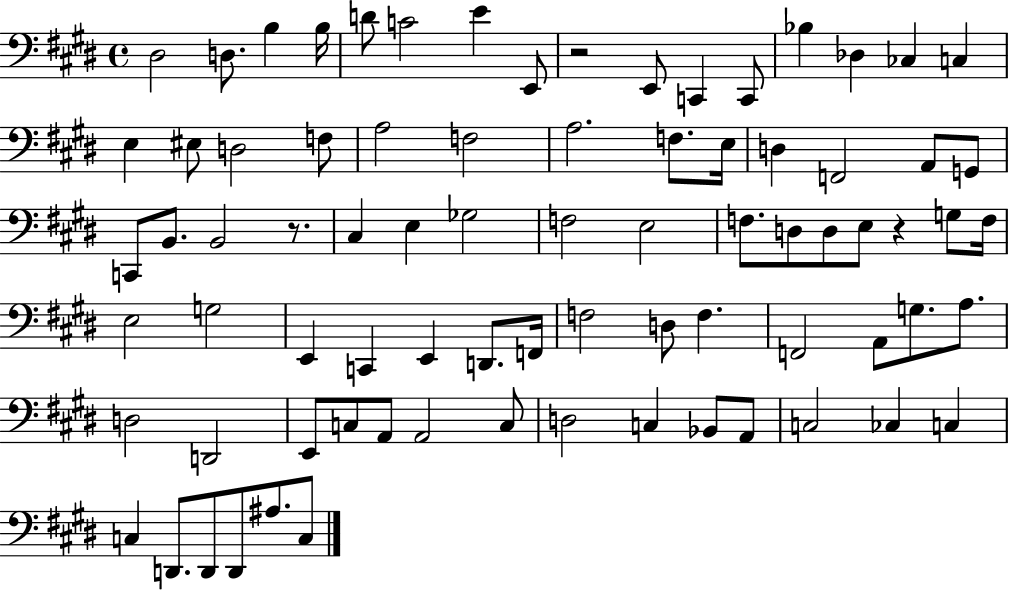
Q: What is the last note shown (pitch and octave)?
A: C3